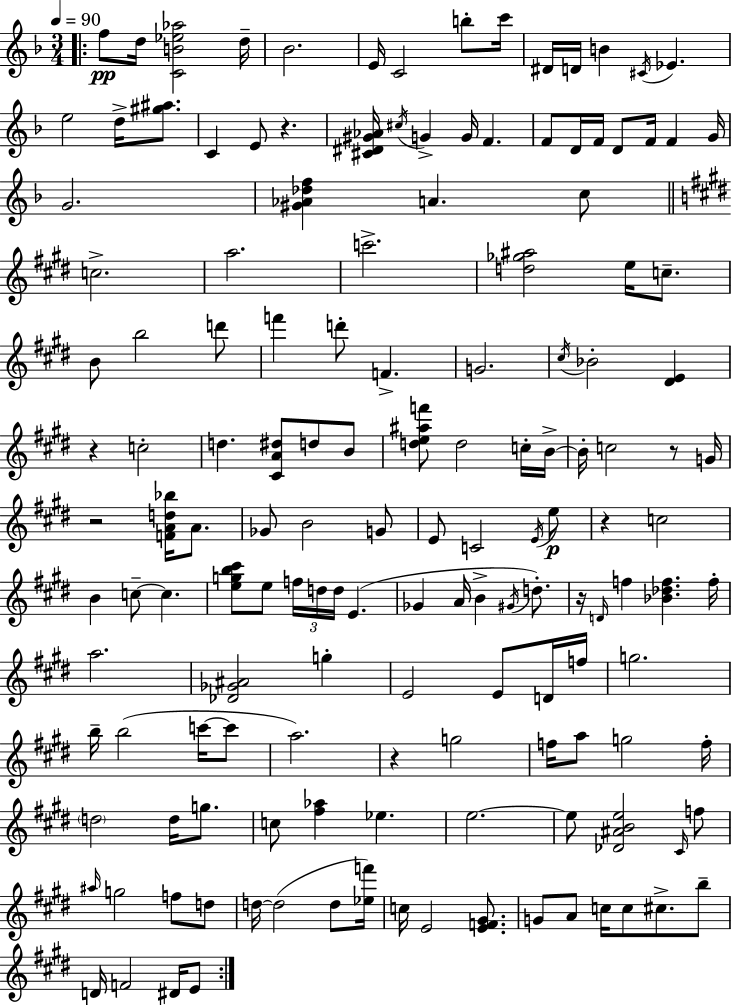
{
  \clef treble
  \numericTimeSignature
  \time 3/4
  \key d \minor
  \tempo 4 = 90
  \repeat volta 2 { \bar ".|:" f''8\pp d''16 <c' b' ees'' aes''>2 d''16-- | bes'2. | e'16 c'2 b''8-. c'''16 | dis'16 d'16 b'4 \acciaccatura { cis'16 } ees'4. | \break e''2 d''16-> <gis'' ais''>8. | c'4 e'8 r4. | <cis' dis' gis' aes'>16 \acciaccatura { cis''16 } g'4-> g'16 f'4. | f'8 d'16 f'16 d'8 f'16 f'4 g'16 | \break g'2. | <gis' aes' des'' f''>4 a'4. c''8 | \bar "||" \break \key e \major c''2.-> | a''2. | c'''2.-> | <d'' ges'' ais''>2 e''16 c''8.-- | \break b'8 b''2 d'''8 | f'''4 d'''8-. f'4.-> | g'2. | \acciaccatura { cis''16 } bes'2-. <dis' e'>4 | \break r4 c''2-. | d''4. <cis' a' dis''>8 d''8 b'8 | <d'' e'' ais'' f'''>8 d''2 c''16-. b'16->~ | b'16-. c''2 r8 g'16 | \break r2 <f' a' d'' bes''>16 a'8. | ges'8 b'2 g'8 | e'8 c'2 \acciaccatura { e'16 }\p e''8 | r4 c''2 | \break b'4 c''8--~ c''4. | <e'' g'' b'' cis'''>8 e''8 \tuplet 3/2 { f''16 d''16 d''16 } e'4.( | ges'4 a'16 b'4-> \acciaccatura { gis'16 }) d''8.-. | r16 \grace { d'16 } f''4 <bes' des'' f''>4. f''16-. | \break a''2. | <des' ges' ais'>2 g''4-. | e'2 e'8 d'16 f''16 | g''2. | \break b''16-- b''2( c'''16~ c'''8 | a''2.) | r4 g''2 | f''16 a''8 g''2 f''16-. | \break \parenthesize d''2 d''16 g''8. | c''8 <fis'' aes''>4 ees''4. | e''2.~ | e''8 <des' ais' b' e''>2 \grace { cis'16 } f''8 | \break \grace { ais''16 } g''2 f''8 d''8 | d''16~ d''2( d''8 <ees'' f'''>16) | c''16 e'2 <e' f' gis'>8. | g'8 a'8 c''16 c''8 cis''8.-> b''8-- | \break d'16 f'2 dis'16 e'8 | }
}